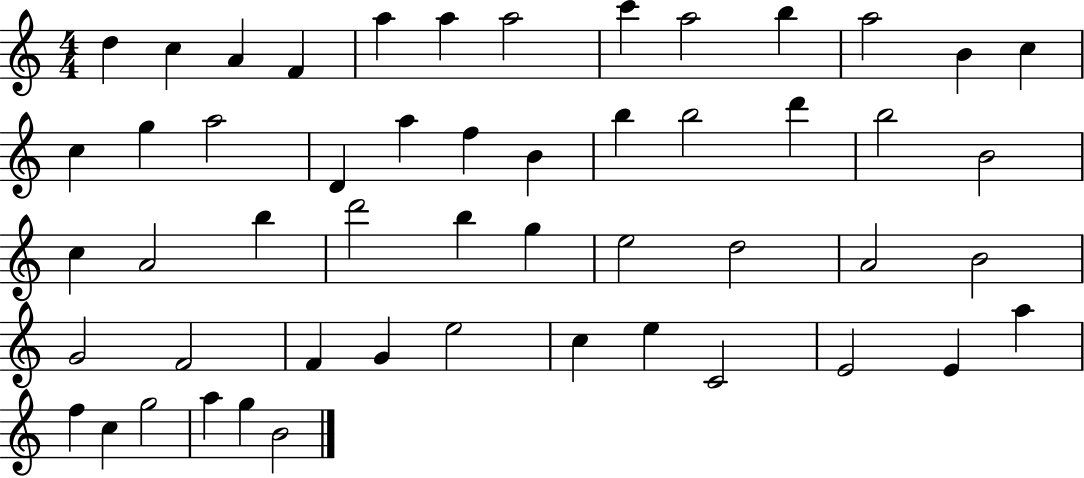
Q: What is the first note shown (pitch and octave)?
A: D5